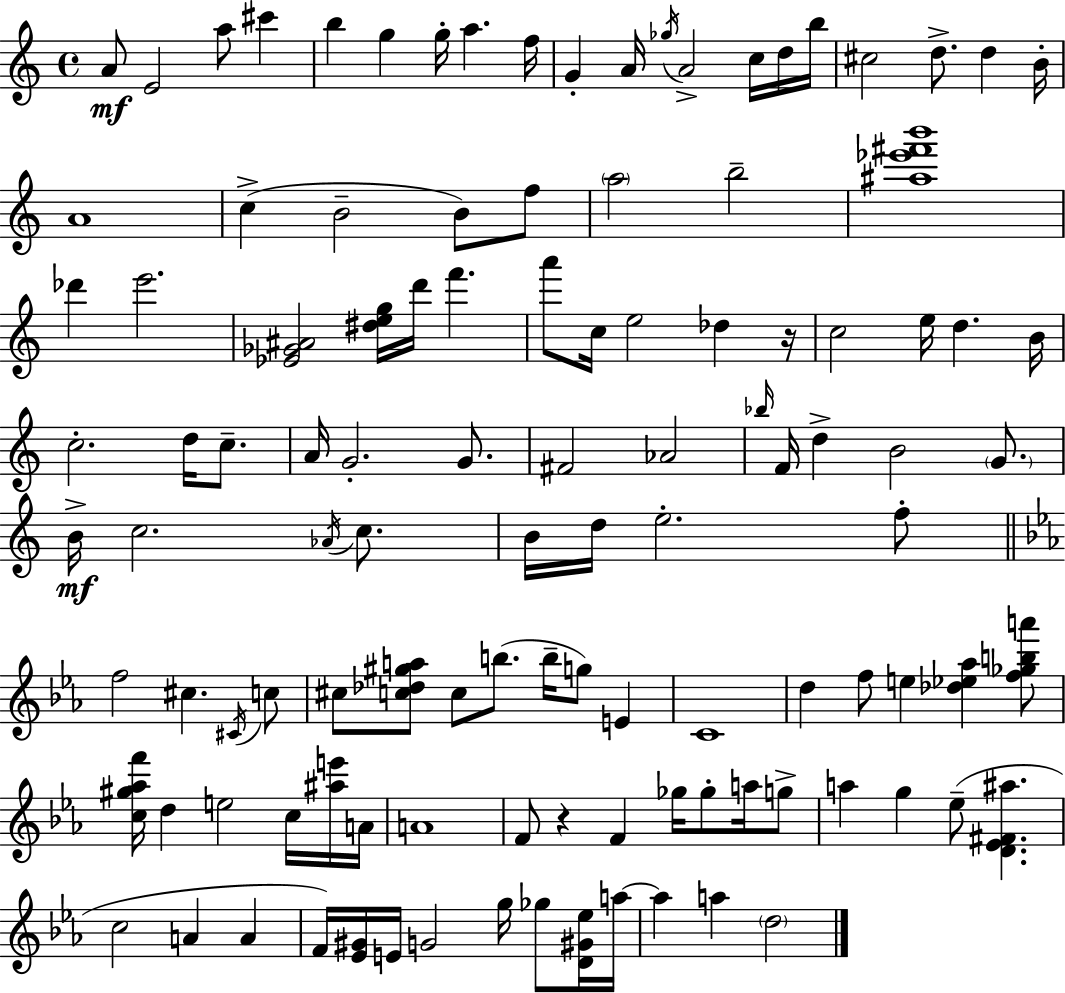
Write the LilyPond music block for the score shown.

{
  \clef treble
  \time 4/4
  \defaultTimeSignature
  \key a \minor
  a'8\mf e'2 a''8 cis'''4 | b''4 g''4 g''16-. a''4. f''16 | g'4-. a'16 \acciaccatura { ges''16 } a'2-> c''16 d''16 b''16 | cis''2 d''8.-> d''4 b'16-. | \break a'1 | c''4->( b'2-- b'8) f''8 | \parenthesize a''2 b''2-- | <ais'' ees''' fis''' b'''>1 | \break des'''4 e'''2. | <ees' ges' ais'>2 <dis'' e'' g''>16 d'''16 f'''4. | a'''8 c''16 e''2 des''4 r16 | c''2 e''16 d''4. b'16 | \break c''2.-. d''16 c''8.-- | a'16 g'2.-. g'8. | fis'2 aes'2 | \grace { bes''16 } f'16 d''4-> b'2 \parenthesize g'8. | \break b'16->\mf c''2. \acciaccatura { aes'16 } c''8. | b'16 d''16 e''2.-. f''8-. | \bar "||" \break \key ees \major f''2 cis''4. \acciaccatura { cis'16 } c''8 | cis''8 <c'' des'' gis'' a''>8 c''8 b''8.( b''16-- g''8) e'4 | c'1 | d''4 f''8 e''4 <des'' ees'' aes''>4 <f'' ges'' b'' a'''>8 | \break <c'' gis'' aes'' f'''>16 d''4 e''2 c''16 <ais'' e'''>16 a'16 | a'1 | f'8 r4 f'4 ges''16 ges''8-. a''16 g''8-> | a''4 g''4 ees''8--( <d' ees' fis' ais''>4. | \break c''2 a'4 a'4 | f'16) <ees' gis'>16 e'16 g'2 g''16 ges''8 <d' gis' ees''>16 a''16~ | a''4 a''4 \parenthesize d''2 | \bar "|."
}